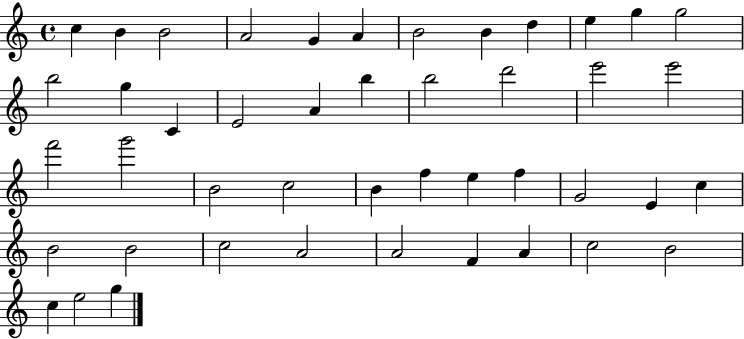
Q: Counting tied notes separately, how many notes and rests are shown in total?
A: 45